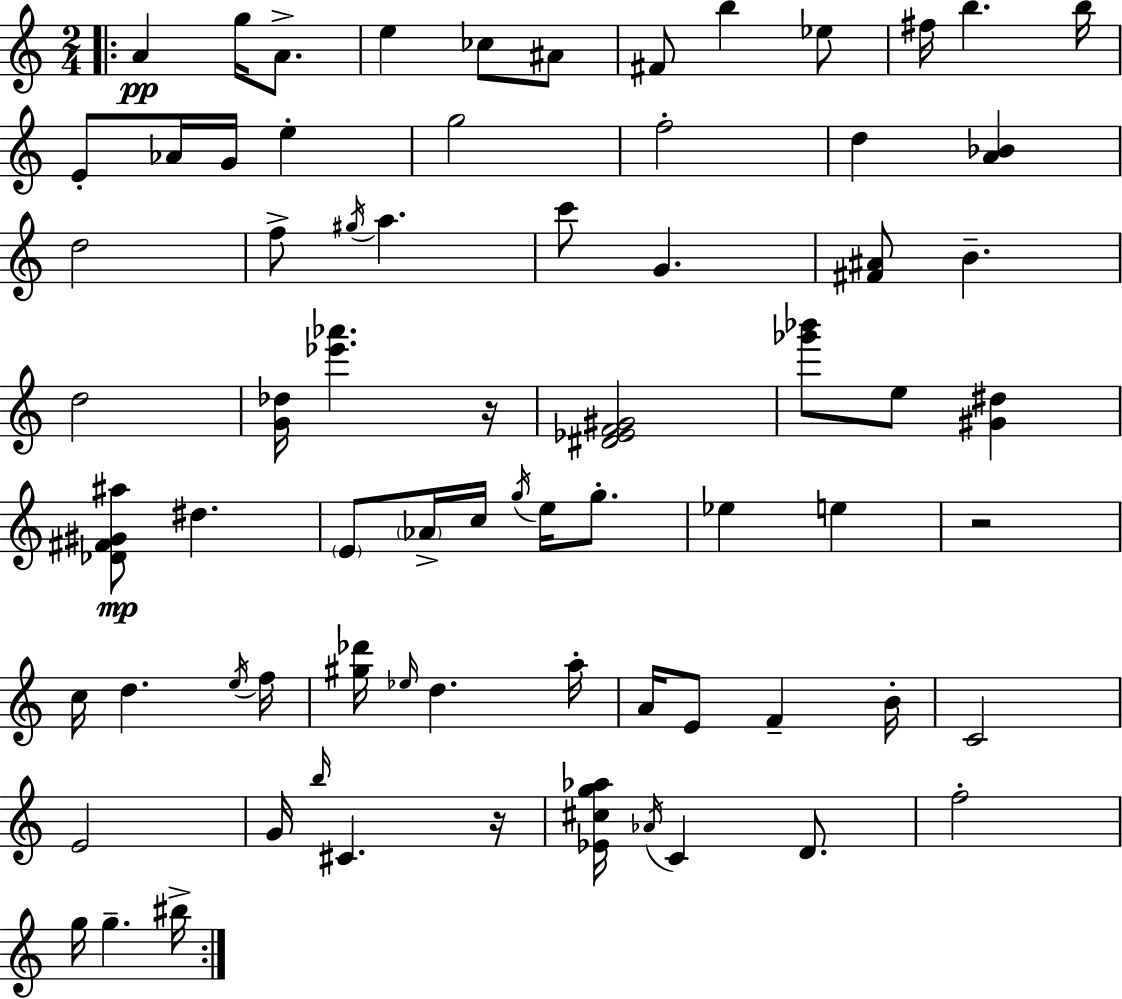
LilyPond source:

{
  \clef treble
  \numericTimeSignature
  \time 2/4
  \key c \major
  \repeat volta 2 { \bar ".|:" a'4\pp g''16 a'8.-> | e''4 ces''8 ais'8 | fis'8 b''4 ees''8 | fis''16 b''4. b''16 | \break e'8-. aes'16 g'16 e''4-. | g''2 | f''2-. | d''4 <a' bes'>4 | \break d''2 | f''8-> \acciaccatura { gis''16 } a''4. | c'''8 g'4. | <fis' ais'>8 b'4.-- | \break d''2 | <g' des''>16 <ees''' aes'''>4. r16 | <dis' ees' f' gis'>2 | <ges''' bes'''>8 e''8 <gis' dis''>4 | \break <des' fis' gis' ais''>8\mp dis''4. | \parenthesize e'8 \parenthesize aes'16-> c''16 \acciaccatura { g''16 } e''16 g''8.-. | ees''4 e''4 | r2 | \break c''16 d''4. \acciaccatura { e''16 } f''16 | <gis'' des'''>16 \grace { ees''16 } d''4. a''16-. | a'16 e'8 f'4-- b'16-. | c'2 | \break e'2 | g'16 \grace { b''16 } cis'4. r16 | <ees' cis'' g'' aes''>16 \acciaccatura { aes'16 } c'4 d'8. | f''2-. | \break g''16 g''4.-- bis''16-> | }
}